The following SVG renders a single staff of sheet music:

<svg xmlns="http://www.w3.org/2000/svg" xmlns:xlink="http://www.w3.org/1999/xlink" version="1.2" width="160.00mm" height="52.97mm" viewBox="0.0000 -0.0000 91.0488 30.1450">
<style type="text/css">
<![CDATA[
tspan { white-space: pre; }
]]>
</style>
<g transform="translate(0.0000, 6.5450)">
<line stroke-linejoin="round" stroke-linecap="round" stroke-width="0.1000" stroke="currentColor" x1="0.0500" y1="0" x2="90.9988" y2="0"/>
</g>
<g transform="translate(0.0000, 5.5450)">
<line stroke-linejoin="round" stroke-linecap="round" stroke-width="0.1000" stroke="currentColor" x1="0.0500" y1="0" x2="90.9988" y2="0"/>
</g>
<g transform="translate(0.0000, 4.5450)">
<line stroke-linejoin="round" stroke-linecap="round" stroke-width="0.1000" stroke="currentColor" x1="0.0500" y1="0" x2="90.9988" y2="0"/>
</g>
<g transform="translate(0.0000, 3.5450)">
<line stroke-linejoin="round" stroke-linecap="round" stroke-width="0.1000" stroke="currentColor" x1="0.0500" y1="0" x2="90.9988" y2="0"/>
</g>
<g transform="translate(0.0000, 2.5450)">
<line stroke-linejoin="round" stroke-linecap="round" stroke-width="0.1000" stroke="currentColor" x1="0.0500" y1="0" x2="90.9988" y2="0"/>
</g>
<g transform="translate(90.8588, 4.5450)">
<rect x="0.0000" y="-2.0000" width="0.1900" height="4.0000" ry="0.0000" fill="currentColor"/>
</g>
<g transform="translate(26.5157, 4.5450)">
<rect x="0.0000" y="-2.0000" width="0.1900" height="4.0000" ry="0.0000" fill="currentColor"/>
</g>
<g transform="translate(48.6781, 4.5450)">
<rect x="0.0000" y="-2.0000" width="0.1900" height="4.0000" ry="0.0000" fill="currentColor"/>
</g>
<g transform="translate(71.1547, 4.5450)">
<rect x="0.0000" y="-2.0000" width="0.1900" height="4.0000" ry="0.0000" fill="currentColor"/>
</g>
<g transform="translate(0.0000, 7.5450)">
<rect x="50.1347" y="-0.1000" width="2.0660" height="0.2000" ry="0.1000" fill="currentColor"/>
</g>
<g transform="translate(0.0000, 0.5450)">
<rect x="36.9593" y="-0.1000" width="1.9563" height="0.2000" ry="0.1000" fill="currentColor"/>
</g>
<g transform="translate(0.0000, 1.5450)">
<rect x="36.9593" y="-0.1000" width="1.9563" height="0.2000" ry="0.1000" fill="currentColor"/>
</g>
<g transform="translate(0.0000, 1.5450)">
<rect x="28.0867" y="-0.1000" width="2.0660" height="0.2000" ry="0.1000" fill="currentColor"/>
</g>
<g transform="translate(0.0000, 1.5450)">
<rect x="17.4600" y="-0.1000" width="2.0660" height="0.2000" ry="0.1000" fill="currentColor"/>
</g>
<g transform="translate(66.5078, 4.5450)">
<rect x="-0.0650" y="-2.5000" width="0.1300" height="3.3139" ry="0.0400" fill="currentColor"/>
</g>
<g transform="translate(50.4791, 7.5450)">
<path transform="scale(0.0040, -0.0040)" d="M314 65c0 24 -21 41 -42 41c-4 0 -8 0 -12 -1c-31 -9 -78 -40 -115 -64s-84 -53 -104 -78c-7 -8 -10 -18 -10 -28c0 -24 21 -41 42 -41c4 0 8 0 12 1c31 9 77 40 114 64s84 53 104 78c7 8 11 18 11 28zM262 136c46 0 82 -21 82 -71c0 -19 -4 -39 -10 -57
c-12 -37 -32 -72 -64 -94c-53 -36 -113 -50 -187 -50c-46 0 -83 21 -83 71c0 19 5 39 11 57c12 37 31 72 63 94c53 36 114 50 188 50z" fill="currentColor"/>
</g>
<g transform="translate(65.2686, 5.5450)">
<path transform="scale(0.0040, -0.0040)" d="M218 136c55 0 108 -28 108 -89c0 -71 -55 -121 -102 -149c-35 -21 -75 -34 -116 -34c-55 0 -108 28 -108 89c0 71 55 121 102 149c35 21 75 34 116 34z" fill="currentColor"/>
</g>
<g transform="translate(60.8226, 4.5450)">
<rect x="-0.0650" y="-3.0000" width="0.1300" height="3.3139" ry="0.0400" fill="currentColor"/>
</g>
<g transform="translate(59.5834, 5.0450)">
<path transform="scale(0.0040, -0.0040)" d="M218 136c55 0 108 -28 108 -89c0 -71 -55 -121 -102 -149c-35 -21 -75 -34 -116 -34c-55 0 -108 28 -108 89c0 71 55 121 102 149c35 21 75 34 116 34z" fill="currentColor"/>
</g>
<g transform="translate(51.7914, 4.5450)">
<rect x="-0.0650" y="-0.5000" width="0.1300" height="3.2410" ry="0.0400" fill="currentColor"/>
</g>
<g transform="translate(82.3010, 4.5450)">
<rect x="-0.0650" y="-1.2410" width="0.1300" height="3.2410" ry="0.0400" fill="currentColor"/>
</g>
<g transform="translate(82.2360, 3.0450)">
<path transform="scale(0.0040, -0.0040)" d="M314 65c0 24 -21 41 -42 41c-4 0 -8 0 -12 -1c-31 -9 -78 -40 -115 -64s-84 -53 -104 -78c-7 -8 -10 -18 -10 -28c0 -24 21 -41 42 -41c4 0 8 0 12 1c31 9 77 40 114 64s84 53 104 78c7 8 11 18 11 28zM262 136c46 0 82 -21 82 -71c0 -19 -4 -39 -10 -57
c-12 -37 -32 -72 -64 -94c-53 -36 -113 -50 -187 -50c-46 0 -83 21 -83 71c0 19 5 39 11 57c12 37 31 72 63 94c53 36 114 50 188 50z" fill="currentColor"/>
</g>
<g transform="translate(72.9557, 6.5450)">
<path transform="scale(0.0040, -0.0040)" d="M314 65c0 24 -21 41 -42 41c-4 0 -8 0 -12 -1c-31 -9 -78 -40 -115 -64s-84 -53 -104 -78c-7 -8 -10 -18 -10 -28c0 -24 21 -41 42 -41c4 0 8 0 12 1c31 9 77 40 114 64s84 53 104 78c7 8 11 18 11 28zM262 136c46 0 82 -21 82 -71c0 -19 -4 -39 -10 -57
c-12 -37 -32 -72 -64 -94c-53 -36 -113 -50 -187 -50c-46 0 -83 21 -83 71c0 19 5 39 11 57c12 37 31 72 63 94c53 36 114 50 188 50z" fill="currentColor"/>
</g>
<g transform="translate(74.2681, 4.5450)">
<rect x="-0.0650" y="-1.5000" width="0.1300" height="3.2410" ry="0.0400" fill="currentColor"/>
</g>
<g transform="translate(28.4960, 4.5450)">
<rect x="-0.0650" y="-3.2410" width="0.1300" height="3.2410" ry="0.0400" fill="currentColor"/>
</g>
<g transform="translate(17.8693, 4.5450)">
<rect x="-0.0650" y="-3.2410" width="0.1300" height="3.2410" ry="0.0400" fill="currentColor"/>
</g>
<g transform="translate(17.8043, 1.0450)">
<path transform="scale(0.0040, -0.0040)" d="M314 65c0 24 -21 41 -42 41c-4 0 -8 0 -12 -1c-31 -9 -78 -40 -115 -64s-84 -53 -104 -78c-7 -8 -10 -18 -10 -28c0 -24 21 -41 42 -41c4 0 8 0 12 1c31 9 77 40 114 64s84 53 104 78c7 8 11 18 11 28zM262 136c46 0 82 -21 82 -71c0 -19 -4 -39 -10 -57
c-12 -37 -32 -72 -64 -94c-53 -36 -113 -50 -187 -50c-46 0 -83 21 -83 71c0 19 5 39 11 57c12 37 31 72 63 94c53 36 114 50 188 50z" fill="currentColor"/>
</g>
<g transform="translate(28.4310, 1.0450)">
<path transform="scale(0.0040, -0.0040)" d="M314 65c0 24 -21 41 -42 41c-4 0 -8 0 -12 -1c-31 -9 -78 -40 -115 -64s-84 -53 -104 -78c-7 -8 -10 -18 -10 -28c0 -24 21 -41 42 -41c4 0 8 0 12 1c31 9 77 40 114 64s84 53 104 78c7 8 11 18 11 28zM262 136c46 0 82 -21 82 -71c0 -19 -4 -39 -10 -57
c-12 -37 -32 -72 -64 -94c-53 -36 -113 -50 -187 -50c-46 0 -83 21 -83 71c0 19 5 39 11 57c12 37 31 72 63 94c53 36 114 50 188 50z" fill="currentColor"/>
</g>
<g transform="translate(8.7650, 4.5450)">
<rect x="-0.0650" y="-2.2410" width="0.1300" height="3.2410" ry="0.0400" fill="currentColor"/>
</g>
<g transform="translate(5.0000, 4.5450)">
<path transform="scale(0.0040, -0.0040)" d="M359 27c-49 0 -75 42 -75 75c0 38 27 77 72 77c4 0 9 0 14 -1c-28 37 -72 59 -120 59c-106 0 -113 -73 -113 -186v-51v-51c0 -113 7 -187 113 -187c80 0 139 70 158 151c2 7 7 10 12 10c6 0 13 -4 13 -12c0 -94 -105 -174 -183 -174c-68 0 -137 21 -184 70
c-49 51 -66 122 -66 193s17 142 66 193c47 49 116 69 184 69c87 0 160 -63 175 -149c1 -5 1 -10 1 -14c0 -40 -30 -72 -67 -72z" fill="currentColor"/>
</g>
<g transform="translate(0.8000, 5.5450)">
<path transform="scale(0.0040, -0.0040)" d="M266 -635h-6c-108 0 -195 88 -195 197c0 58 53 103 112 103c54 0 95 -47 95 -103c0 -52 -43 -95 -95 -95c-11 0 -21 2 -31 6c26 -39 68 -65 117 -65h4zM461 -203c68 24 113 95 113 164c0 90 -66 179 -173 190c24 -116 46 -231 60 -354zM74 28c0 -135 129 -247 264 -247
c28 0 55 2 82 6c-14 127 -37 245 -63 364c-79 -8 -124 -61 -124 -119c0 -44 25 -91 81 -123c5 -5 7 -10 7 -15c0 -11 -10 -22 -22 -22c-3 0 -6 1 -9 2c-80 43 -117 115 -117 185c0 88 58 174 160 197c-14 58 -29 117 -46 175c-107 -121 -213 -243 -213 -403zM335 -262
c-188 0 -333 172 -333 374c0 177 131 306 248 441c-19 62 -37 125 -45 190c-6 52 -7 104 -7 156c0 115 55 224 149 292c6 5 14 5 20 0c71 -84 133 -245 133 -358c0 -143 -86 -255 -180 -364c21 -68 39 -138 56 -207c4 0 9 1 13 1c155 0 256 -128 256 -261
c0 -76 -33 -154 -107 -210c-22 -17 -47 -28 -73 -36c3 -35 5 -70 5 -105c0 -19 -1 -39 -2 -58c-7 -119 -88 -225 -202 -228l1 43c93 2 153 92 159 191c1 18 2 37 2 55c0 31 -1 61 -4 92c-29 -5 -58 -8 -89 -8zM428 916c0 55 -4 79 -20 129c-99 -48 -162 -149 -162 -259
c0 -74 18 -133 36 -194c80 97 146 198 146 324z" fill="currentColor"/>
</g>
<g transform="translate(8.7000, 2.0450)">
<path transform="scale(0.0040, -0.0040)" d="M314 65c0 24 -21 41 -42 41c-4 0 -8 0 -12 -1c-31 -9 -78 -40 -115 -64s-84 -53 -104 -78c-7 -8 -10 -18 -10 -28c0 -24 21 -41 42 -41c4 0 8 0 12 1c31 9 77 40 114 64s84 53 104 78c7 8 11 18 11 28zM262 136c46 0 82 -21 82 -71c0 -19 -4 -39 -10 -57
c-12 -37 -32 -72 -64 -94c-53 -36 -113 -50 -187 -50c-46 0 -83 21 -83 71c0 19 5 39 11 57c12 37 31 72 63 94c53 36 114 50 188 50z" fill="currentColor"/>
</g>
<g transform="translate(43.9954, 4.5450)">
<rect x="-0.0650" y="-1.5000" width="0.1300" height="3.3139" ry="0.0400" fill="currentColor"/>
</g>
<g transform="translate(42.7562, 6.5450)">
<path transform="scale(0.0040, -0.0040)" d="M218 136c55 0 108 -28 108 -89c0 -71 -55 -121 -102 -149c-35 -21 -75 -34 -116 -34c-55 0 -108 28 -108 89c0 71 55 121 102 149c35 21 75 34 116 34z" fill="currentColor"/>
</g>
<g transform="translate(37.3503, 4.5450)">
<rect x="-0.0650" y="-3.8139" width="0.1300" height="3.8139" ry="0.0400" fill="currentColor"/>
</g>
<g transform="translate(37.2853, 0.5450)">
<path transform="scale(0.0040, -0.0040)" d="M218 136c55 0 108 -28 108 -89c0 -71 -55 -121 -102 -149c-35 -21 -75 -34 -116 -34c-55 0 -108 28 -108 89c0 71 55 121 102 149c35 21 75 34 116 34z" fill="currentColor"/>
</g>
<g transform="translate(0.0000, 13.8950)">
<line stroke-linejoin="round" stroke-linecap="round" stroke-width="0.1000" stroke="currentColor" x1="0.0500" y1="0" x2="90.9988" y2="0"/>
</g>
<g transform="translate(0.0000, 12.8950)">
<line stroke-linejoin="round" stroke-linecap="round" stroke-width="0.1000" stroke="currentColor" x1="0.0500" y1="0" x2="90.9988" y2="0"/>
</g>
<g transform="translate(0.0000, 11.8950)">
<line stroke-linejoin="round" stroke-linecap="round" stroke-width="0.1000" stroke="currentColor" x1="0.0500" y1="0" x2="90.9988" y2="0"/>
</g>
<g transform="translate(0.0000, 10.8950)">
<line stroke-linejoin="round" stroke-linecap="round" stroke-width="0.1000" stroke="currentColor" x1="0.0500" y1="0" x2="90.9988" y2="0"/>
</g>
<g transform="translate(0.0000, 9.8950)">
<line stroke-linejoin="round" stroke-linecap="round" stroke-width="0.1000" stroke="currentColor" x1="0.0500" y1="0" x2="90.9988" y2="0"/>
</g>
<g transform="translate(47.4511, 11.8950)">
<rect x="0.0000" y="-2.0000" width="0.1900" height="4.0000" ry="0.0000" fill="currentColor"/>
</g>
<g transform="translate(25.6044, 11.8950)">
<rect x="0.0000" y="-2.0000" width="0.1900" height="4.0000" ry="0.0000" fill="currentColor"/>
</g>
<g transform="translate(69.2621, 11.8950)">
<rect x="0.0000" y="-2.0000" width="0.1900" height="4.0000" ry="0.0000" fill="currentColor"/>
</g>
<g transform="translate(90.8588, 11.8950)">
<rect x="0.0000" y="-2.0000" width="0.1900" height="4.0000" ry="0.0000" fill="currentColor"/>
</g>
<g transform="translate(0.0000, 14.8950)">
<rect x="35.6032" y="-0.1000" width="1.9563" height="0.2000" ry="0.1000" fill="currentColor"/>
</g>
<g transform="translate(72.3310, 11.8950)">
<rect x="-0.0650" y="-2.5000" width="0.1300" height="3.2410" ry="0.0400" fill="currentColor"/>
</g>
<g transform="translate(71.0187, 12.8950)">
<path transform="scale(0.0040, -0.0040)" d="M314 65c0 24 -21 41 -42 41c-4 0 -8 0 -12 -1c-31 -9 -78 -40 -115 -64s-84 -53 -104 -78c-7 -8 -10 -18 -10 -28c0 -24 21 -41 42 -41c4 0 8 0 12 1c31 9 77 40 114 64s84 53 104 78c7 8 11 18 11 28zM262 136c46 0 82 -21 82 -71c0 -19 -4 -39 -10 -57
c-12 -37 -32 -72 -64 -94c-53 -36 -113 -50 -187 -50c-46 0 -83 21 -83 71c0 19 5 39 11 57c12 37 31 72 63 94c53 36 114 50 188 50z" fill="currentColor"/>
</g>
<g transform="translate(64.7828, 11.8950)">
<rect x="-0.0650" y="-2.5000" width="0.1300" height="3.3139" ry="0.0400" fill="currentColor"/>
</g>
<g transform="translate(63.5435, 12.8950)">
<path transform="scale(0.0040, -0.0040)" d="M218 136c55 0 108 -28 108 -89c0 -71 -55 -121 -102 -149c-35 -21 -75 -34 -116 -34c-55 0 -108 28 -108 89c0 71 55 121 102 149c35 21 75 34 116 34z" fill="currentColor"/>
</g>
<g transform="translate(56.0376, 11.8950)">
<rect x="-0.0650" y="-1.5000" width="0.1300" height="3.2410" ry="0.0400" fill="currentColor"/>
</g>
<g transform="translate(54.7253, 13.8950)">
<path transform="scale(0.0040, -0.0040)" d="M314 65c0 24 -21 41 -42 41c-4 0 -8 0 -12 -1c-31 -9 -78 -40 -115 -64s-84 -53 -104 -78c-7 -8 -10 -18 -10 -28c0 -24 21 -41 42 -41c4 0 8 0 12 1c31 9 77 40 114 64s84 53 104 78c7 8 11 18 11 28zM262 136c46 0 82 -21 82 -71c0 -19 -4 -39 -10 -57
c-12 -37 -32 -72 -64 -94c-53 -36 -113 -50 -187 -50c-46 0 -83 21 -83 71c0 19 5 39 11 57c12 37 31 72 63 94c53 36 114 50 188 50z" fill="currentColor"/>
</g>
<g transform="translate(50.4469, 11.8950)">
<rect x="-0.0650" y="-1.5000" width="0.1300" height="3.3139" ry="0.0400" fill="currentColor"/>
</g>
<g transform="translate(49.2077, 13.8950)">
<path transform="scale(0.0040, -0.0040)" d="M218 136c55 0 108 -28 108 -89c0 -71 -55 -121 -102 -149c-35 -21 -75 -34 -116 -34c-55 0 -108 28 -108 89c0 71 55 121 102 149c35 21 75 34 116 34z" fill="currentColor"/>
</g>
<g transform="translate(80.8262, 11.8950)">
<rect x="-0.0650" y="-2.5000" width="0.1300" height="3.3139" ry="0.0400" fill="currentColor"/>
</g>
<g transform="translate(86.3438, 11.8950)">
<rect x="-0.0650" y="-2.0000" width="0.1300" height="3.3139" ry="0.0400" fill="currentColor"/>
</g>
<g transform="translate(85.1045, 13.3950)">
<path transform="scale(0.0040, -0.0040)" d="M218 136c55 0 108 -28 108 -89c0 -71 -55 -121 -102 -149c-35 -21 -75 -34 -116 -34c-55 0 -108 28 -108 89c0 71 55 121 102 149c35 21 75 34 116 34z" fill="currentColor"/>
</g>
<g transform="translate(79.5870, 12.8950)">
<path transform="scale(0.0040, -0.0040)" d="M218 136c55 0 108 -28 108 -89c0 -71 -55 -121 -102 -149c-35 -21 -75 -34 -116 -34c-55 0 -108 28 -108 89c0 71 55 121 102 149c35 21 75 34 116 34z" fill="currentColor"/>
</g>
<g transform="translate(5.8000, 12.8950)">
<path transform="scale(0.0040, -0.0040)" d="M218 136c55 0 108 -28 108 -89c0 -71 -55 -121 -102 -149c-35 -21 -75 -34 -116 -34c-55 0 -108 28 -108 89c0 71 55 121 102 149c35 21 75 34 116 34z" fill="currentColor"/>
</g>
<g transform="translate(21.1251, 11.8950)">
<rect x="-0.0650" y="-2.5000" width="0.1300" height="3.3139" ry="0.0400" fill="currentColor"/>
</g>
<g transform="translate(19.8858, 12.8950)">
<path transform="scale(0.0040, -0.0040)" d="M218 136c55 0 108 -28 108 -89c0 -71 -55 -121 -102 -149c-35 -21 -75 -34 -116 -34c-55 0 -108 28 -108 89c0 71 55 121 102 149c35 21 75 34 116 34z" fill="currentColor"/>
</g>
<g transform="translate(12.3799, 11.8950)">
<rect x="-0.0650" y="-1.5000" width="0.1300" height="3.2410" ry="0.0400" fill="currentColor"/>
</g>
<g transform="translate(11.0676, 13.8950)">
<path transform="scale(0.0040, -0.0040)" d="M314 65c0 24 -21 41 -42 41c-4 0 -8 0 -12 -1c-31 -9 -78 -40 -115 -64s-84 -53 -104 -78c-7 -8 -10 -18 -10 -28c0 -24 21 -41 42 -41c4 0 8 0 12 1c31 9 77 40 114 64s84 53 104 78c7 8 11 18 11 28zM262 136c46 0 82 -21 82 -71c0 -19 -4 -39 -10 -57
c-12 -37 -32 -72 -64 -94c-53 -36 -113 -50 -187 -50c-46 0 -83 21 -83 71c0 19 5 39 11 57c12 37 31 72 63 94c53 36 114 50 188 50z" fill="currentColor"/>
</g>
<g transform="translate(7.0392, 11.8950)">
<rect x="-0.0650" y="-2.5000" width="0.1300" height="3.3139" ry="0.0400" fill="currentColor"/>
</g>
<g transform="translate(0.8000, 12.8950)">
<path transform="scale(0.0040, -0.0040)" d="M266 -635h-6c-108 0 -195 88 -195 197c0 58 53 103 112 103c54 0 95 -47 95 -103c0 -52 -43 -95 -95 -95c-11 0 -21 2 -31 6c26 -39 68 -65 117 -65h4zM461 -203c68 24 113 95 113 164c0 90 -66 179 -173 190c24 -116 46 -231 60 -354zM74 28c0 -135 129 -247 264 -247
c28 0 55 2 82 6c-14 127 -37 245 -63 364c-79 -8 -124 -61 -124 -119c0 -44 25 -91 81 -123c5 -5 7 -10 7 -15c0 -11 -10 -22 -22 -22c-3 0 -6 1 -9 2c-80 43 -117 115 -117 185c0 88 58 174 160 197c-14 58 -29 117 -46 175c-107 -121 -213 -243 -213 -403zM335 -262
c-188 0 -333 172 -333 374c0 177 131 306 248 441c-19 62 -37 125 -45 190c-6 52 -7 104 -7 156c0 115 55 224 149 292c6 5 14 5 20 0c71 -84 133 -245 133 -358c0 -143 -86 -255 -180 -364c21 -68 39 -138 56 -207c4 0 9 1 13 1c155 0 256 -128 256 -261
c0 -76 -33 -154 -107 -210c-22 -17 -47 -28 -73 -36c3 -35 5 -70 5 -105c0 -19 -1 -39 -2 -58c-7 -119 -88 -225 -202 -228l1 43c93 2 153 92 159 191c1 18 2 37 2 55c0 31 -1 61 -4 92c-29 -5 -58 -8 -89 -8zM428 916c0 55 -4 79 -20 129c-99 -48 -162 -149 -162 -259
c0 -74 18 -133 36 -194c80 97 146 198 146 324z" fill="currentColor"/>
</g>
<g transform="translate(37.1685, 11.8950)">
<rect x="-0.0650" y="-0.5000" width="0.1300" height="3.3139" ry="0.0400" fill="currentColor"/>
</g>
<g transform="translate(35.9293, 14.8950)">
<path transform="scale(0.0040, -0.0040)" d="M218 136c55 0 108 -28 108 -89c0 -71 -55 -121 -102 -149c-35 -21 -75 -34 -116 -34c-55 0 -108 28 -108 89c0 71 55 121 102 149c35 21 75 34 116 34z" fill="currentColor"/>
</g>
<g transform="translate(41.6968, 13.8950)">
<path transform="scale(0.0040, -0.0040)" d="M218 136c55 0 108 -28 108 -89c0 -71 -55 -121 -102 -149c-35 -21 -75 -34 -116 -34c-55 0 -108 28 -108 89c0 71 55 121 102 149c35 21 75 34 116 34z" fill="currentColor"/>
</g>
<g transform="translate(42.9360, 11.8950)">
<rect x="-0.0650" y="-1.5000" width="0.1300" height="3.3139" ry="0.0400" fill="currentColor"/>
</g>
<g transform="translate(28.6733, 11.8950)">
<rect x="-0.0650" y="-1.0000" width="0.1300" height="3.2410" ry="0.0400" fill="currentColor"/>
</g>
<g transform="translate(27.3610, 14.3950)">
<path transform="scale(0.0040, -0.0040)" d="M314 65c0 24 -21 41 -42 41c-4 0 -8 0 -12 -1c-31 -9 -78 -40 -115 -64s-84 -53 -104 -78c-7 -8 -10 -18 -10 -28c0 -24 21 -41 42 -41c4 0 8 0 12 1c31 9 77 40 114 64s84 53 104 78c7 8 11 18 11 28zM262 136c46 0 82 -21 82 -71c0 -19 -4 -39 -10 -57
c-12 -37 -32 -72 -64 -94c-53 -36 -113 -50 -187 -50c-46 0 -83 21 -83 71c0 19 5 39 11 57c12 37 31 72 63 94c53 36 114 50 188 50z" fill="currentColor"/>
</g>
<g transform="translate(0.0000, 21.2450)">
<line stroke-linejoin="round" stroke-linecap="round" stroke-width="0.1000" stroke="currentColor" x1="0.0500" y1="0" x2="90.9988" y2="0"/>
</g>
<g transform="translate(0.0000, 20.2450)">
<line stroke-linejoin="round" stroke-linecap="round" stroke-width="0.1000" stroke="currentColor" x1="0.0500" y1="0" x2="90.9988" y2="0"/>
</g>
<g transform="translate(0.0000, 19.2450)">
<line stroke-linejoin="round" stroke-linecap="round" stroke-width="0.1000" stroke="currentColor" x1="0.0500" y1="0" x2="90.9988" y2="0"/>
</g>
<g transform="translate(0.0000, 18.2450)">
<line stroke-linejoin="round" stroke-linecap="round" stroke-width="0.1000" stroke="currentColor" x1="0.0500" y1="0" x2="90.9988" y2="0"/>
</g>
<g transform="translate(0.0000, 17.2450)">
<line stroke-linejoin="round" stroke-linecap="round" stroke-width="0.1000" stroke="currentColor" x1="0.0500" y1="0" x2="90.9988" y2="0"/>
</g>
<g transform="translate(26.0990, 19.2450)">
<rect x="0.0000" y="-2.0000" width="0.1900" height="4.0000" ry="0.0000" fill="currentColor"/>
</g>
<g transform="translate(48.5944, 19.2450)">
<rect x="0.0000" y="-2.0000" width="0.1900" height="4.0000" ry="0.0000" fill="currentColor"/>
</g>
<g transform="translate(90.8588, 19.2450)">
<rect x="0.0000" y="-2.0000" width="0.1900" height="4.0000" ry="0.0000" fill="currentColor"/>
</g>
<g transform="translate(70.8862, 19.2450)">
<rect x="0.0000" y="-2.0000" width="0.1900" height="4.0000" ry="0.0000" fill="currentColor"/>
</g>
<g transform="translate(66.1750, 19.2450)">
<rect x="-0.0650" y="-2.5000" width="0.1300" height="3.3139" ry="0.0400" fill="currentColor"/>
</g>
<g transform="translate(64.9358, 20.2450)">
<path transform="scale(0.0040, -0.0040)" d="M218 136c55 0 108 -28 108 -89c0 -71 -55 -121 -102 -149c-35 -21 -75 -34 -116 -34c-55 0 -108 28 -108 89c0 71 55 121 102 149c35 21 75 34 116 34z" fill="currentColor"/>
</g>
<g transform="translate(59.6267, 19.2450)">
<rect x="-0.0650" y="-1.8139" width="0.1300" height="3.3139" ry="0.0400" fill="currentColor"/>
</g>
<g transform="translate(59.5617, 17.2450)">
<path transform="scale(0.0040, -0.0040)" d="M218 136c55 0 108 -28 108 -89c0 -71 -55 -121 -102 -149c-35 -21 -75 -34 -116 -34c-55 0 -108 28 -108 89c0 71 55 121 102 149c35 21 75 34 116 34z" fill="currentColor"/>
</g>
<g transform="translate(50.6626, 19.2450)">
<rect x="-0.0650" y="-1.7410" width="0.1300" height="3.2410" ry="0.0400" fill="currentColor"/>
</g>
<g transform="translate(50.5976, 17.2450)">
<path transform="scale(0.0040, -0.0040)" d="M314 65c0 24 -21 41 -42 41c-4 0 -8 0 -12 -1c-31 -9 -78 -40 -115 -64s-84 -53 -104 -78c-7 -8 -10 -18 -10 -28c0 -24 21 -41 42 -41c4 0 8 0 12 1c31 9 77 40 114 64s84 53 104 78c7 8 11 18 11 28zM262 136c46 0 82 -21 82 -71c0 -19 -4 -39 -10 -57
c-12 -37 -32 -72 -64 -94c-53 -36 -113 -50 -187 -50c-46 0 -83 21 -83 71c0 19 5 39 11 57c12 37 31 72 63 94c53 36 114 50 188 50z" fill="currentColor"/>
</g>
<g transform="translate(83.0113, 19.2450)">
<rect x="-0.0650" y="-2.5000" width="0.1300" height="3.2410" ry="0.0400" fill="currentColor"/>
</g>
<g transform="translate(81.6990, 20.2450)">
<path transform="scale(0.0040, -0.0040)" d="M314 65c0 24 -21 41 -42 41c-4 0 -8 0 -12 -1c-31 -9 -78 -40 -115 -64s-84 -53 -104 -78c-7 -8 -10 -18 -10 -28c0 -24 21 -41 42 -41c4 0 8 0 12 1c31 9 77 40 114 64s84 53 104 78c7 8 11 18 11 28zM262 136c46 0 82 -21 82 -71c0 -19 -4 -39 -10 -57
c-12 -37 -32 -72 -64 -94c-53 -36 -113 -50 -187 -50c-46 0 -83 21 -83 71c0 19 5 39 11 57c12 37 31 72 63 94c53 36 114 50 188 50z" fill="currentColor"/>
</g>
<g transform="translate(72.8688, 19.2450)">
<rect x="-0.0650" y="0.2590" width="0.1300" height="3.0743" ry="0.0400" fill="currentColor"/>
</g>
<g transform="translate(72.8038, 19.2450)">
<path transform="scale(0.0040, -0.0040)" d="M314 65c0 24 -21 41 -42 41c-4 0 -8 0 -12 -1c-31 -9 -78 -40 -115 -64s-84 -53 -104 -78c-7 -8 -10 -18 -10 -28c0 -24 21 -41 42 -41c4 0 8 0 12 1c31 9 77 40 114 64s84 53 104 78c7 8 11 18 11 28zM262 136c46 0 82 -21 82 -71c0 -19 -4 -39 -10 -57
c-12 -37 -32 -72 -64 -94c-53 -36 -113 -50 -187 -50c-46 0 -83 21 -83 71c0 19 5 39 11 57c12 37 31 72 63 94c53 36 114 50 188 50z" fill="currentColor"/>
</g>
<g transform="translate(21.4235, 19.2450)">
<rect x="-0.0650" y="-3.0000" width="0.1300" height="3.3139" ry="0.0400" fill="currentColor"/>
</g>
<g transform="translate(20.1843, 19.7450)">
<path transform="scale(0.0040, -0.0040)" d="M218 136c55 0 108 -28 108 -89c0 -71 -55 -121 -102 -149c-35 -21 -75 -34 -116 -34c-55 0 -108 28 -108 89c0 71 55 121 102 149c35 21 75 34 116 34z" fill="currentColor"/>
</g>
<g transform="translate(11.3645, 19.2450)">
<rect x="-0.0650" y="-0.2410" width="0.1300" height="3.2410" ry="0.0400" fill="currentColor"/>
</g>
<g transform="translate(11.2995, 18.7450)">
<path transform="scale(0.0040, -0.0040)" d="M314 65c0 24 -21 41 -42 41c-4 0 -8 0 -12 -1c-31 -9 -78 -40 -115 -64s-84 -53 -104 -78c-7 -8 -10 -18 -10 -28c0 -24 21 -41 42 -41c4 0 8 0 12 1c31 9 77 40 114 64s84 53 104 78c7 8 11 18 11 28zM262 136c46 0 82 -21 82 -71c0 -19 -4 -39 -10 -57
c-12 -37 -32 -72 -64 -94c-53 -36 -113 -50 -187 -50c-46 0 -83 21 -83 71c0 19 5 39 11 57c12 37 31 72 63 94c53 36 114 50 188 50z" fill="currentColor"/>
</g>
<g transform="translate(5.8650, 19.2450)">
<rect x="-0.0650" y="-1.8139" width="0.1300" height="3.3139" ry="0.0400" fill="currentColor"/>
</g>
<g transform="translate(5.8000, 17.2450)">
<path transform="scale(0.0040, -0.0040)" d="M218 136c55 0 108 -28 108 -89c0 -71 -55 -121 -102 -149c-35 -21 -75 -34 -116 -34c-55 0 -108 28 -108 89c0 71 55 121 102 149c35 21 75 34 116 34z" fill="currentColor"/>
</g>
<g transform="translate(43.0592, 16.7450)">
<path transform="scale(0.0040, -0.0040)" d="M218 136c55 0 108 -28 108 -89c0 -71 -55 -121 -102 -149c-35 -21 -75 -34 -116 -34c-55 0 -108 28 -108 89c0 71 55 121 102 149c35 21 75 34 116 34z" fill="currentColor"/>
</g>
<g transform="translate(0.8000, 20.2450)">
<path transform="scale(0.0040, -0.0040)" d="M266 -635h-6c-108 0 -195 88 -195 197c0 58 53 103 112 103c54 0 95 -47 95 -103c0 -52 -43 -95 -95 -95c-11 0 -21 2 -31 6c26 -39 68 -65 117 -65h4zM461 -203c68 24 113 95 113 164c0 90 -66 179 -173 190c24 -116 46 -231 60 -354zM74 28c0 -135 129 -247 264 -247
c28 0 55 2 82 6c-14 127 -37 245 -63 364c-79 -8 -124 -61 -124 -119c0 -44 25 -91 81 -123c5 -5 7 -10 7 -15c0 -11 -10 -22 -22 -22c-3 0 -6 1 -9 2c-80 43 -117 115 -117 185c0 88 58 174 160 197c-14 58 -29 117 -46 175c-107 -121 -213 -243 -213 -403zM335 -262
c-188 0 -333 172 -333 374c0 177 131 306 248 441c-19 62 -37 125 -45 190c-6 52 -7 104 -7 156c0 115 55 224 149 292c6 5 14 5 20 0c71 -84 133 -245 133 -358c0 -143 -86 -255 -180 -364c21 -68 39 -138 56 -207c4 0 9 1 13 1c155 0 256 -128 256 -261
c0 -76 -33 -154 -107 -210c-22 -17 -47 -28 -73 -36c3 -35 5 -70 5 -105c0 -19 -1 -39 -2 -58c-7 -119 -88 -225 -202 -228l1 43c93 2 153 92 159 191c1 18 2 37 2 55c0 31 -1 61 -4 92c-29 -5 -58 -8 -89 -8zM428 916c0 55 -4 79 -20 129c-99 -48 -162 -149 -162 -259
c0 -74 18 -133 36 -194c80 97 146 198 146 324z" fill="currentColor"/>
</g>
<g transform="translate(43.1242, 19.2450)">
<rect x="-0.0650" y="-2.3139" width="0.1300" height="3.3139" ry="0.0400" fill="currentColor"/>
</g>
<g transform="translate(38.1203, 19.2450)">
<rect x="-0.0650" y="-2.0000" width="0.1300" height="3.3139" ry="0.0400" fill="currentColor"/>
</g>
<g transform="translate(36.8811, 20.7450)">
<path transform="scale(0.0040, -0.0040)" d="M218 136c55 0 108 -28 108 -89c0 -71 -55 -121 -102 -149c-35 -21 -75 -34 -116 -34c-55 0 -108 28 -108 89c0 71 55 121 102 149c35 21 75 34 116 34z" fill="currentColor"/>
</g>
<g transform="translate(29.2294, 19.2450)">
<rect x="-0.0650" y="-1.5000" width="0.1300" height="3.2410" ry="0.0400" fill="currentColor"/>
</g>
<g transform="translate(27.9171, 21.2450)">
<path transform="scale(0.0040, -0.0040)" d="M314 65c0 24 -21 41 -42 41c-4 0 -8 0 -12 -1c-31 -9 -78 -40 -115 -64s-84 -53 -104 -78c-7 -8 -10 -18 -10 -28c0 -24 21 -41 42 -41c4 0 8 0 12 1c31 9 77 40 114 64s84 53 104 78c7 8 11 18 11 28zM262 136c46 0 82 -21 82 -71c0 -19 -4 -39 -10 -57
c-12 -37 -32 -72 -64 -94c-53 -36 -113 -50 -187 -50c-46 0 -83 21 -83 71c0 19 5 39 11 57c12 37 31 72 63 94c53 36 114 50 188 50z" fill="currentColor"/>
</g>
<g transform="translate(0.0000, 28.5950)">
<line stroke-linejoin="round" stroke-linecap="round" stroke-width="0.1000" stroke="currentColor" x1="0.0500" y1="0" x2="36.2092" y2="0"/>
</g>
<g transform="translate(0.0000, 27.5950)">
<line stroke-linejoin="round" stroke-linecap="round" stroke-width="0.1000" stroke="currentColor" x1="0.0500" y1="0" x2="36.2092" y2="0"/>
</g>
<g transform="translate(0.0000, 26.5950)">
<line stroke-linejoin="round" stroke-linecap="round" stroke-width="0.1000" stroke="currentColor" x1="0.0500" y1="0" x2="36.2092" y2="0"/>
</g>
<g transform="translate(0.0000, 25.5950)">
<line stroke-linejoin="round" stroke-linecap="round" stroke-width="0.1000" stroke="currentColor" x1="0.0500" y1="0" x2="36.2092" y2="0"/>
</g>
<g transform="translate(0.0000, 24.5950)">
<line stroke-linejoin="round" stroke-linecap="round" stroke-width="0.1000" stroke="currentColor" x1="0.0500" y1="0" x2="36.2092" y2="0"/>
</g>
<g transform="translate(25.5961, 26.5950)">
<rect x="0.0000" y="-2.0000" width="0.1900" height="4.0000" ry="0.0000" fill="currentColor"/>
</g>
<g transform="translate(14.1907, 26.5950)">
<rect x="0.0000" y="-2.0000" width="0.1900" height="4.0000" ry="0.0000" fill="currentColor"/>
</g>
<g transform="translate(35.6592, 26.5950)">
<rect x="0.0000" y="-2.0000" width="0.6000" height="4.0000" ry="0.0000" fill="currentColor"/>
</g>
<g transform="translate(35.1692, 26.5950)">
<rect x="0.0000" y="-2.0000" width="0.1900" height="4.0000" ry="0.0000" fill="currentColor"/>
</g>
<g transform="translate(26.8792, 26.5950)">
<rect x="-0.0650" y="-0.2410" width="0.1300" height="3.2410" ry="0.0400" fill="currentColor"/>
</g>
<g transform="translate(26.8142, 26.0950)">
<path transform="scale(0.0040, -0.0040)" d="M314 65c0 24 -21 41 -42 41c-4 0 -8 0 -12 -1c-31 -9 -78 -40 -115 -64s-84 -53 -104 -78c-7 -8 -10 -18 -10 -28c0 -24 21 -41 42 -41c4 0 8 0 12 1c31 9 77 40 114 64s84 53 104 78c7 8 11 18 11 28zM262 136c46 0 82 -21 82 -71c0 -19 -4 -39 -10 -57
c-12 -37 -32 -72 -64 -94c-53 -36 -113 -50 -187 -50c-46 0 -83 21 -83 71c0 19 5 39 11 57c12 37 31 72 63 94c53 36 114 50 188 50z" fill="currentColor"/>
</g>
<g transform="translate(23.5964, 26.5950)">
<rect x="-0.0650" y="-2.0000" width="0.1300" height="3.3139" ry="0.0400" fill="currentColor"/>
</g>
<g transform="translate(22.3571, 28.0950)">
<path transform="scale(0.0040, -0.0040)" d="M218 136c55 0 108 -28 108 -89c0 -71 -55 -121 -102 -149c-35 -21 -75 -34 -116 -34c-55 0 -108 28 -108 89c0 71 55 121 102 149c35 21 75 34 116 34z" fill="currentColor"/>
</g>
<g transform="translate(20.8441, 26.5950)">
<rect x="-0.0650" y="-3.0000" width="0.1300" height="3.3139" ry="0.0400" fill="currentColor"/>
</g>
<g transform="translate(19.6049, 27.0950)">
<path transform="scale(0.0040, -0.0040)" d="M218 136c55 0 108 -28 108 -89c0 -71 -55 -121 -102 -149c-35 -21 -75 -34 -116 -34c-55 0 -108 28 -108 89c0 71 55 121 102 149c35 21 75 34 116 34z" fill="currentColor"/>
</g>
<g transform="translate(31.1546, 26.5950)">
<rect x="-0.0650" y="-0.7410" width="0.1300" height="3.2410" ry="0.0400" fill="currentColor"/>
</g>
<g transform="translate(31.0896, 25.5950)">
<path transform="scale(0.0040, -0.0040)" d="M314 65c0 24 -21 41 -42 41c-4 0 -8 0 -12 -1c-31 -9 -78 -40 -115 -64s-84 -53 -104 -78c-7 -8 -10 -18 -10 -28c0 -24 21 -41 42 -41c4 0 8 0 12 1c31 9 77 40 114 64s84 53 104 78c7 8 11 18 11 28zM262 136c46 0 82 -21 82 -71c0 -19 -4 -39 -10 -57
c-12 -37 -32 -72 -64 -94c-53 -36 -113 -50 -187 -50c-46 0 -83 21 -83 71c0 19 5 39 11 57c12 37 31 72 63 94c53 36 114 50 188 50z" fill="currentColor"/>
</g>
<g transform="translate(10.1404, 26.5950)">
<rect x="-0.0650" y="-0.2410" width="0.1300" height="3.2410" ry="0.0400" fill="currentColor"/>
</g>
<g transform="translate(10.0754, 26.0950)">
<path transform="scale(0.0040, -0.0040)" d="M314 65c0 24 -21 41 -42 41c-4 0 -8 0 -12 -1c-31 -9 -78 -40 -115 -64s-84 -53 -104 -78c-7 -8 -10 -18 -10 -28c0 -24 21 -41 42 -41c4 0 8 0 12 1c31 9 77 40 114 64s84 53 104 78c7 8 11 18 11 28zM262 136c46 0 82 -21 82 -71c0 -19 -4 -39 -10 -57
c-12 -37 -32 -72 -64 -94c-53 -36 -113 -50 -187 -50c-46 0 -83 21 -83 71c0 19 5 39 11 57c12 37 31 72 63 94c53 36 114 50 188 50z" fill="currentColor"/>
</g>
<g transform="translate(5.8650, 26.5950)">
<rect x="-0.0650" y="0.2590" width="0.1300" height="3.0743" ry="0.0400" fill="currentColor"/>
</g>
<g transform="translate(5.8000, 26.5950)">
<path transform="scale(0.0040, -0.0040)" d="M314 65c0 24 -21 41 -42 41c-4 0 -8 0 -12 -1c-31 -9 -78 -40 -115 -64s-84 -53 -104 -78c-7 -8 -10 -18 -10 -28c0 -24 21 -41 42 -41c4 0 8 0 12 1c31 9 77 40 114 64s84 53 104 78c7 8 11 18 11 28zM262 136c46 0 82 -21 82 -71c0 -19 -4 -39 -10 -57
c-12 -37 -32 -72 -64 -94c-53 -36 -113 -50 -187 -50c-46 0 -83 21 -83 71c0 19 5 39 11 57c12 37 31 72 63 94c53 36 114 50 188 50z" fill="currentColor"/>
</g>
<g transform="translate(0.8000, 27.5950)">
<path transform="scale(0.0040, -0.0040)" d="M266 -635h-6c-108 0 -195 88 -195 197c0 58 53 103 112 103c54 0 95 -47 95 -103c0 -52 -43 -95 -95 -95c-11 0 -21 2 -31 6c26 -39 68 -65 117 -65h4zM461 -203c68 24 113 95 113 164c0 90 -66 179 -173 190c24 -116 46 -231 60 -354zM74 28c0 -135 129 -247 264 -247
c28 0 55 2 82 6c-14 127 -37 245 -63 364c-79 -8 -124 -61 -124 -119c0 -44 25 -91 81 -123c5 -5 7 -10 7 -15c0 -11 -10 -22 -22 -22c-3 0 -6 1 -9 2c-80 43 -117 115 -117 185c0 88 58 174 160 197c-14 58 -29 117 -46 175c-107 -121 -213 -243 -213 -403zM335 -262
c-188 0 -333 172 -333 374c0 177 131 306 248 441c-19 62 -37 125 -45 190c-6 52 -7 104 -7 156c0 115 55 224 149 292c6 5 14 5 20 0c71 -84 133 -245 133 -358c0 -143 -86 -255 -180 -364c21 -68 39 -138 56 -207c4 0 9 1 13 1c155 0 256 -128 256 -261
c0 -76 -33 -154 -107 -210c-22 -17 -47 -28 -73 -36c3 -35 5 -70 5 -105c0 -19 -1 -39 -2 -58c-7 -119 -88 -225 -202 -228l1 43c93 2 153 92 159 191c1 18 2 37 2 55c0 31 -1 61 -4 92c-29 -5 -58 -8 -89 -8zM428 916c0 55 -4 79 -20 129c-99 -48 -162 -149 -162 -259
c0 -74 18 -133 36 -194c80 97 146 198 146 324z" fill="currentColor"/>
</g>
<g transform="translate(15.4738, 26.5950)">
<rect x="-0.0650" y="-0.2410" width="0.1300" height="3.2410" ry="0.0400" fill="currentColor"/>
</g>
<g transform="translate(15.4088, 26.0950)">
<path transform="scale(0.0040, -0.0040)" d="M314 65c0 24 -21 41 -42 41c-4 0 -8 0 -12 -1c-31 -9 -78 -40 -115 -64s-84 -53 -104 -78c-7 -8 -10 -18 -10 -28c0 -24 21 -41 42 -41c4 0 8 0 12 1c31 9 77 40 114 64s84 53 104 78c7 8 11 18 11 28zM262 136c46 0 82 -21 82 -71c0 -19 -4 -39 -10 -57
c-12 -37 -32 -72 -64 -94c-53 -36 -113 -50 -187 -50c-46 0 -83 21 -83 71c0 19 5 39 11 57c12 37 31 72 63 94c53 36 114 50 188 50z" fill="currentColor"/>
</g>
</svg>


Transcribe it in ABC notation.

X:1
T:
M:C
L:1/8
K:C
g4 b4 | b4 c'2 E2 | C4 A2 G2 | E4 e4 |
G2 E4 G2 | D4 C2 E2 | E2 E4 G2 | G4 G2 F2 |
f2 c4 A2 | E4 F2 g2 | f4 f2 G2 | B4 G4 |
B4 c4 | c4 A2 F2 | c4 d4 |]